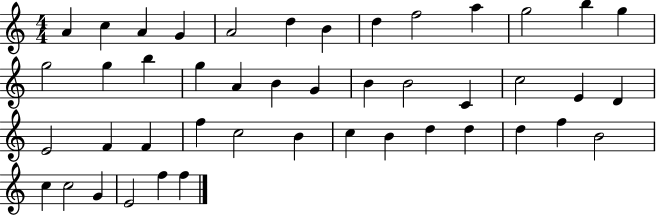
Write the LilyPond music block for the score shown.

{
  \clef treble
  \numericTimeSignature
  \time 4/4
  \key c \major
  a'4 c''4 a'4 g'4 | a'2 d''4 b'4 | d''4 f''2 a''4 | g''2 b''4 g''4 | \break g''2 g''4 b''4 | g''4 a'4 b'4 g'4 | b'4 b'2 c'4 | c''2 e'4 d'4 | \break e'2 f'4 f'4 | f''4 c''2 b'4 | c''4 b'4 d''4 d''4 | d''4 f''4 b'2 | \break c''4 c''2 g'4 | e'2 f''4 f''4 | \bar "|."
}